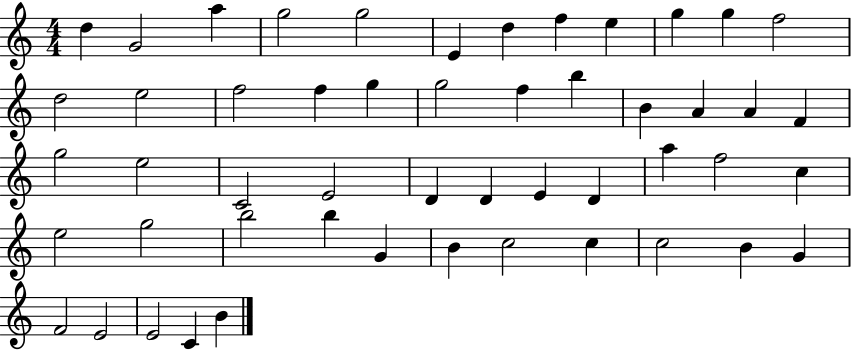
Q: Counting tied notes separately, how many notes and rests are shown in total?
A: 51